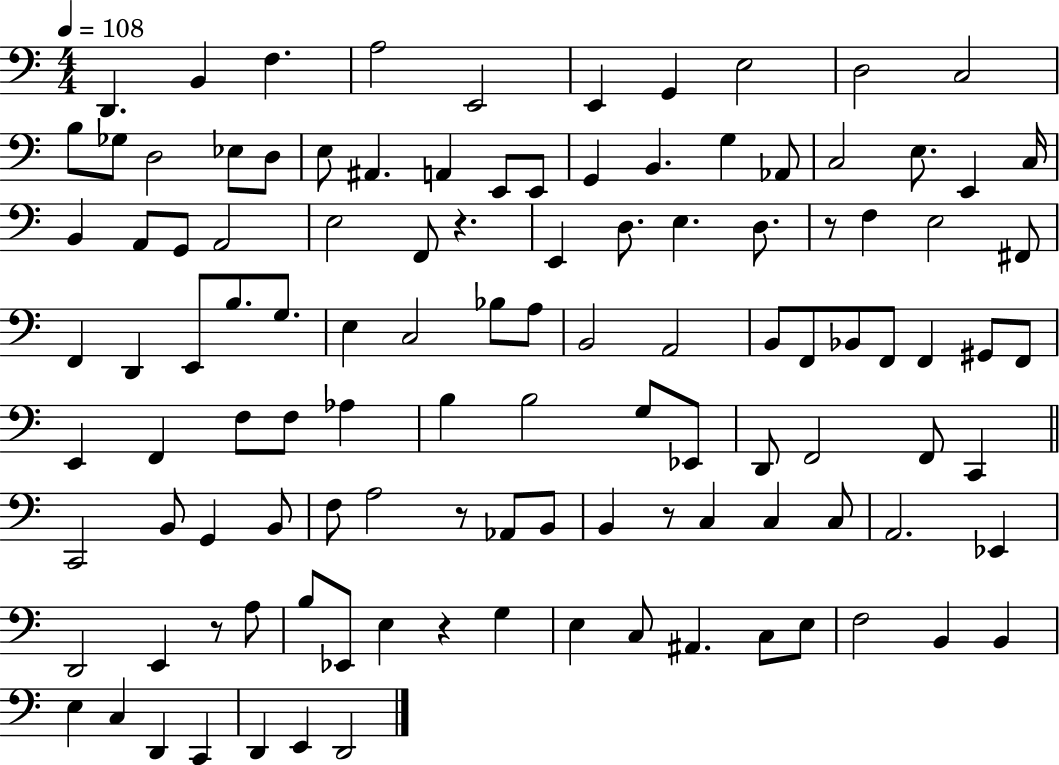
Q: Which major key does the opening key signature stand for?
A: C major